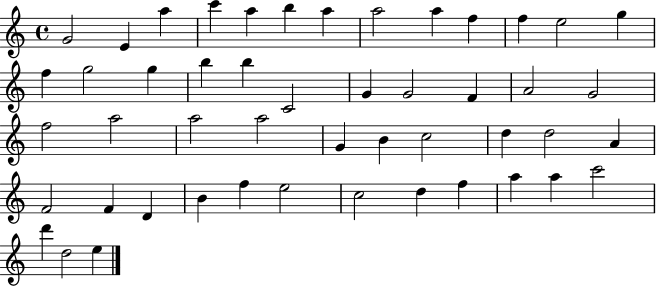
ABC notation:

X:1
T:
M:C
L:1/8
K:C
G4 E2 a2 | c'2 a2 b2 a2 | a4 a2 f2 | f2 e4 g2 |
f2 g4 g2 | b2 b2 C4 | G2 G4 F2 | A4 G4 |
f4 a4 | a4 a4 | G2 B2 c4 | d2 d4 A2 |
F4 F2 D2 | B2 f2 e4 | c4 d2 f2 | a2 a2 c'4 |
d'2 d4 e2 |]